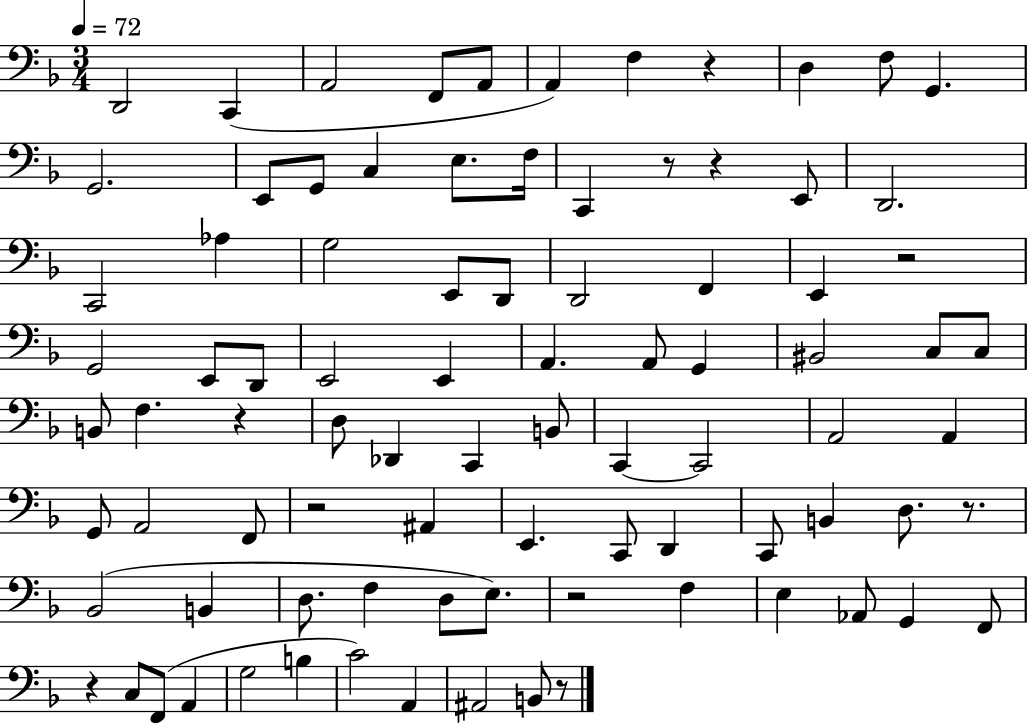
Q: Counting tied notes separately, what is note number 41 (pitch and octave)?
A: D3